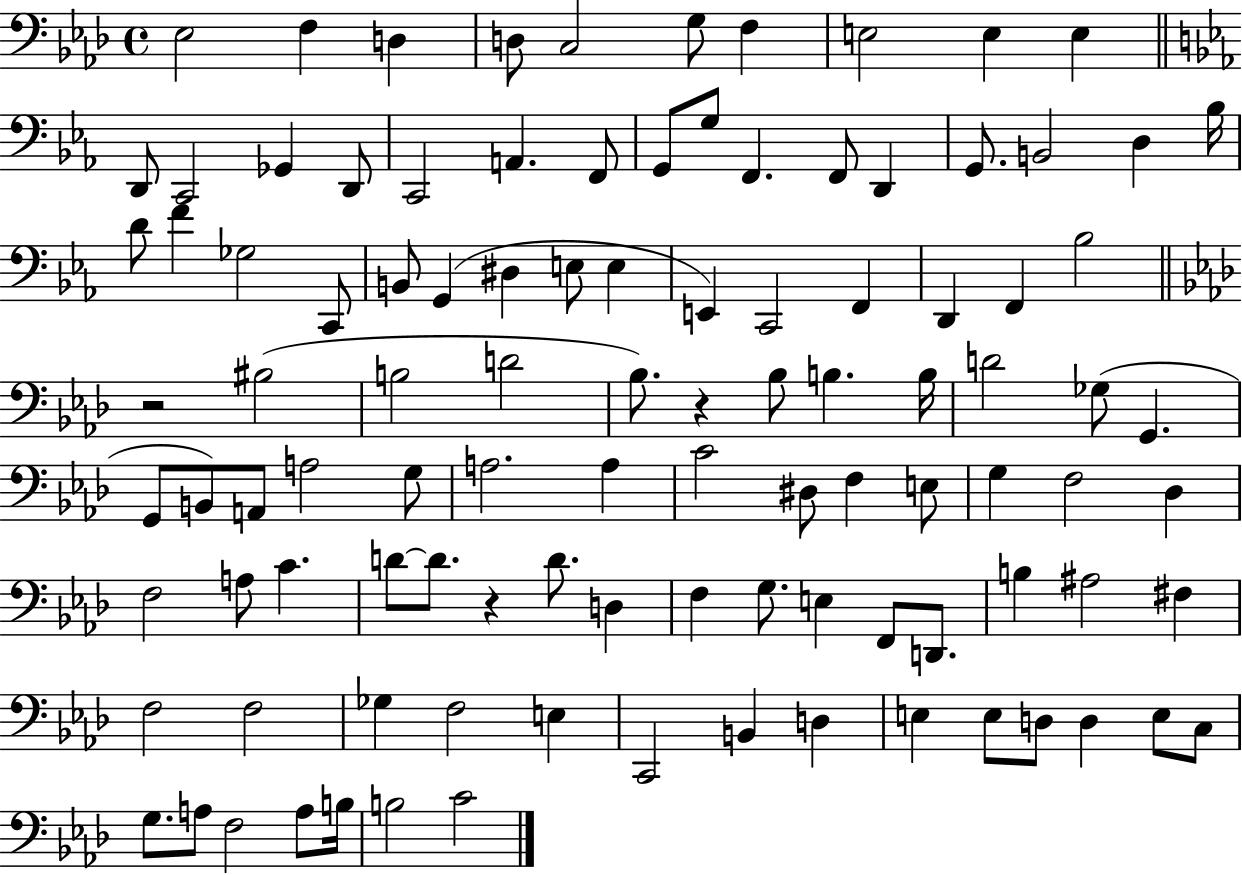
Eb3/h F3/q D3/q D3/e C3/h G3/e F3/q E3/h E3/q E3/q D2/e C2/h Gb2/q D2/e C2/h A2/q. F2/e G2/e G3/e F2/q. F2/e D2/q G2/e. B2/h D3/q Bb3/s D4/e F4/q Gb3/h C2/e B2/e G2/q D#3/q E3/e E3/q E2/q C2/h F2/q D2/q F2/q Bb3/h R/h B#3/h B3/h D4/h Bb3/e. R/q Bb3/e B3/q. B3/s D4/h Gb3/e G2/q. G2/e B2/e A2/e A3/h G3/e A3/h. A3/q C4/h D#3/e F3/q E3/e G3/q F3/h Db3/q F3/h A3/e C4/q. D4/e D4/e. R/q D4/e. D3/q F3/q G3/e. E3/q F2/e D2/e. B3/q A#3/h F#3/q F3/h F3/h Gb3/q F3/h E3/q C2/h B2/q D3/q E3/q E3/e D3/e D3/q E3/e C3/e G3/e. A3/e F3/h A3/e B3/s B3/h C4/h